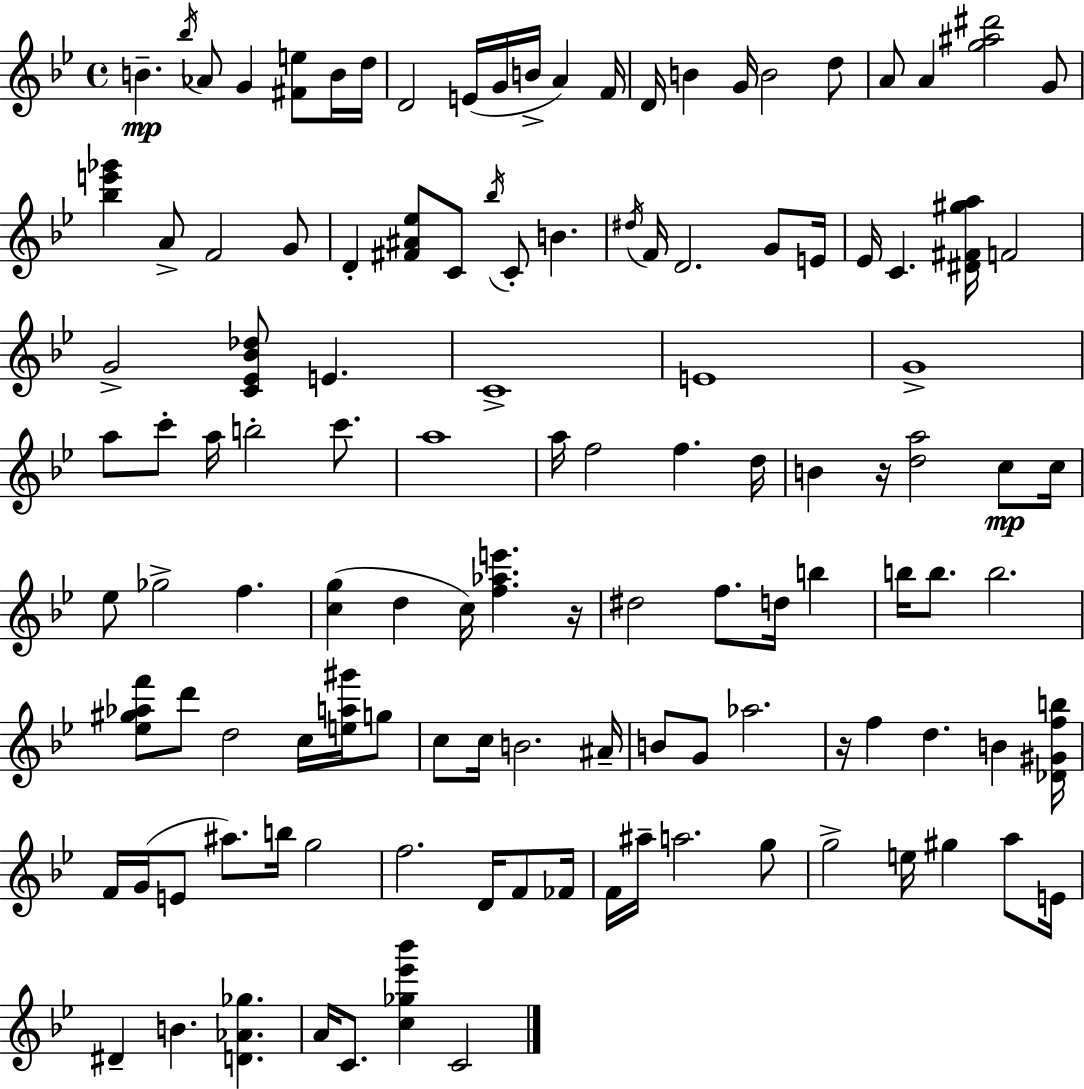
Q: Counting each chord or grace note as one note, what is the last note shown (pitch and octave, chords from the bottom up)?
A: C4